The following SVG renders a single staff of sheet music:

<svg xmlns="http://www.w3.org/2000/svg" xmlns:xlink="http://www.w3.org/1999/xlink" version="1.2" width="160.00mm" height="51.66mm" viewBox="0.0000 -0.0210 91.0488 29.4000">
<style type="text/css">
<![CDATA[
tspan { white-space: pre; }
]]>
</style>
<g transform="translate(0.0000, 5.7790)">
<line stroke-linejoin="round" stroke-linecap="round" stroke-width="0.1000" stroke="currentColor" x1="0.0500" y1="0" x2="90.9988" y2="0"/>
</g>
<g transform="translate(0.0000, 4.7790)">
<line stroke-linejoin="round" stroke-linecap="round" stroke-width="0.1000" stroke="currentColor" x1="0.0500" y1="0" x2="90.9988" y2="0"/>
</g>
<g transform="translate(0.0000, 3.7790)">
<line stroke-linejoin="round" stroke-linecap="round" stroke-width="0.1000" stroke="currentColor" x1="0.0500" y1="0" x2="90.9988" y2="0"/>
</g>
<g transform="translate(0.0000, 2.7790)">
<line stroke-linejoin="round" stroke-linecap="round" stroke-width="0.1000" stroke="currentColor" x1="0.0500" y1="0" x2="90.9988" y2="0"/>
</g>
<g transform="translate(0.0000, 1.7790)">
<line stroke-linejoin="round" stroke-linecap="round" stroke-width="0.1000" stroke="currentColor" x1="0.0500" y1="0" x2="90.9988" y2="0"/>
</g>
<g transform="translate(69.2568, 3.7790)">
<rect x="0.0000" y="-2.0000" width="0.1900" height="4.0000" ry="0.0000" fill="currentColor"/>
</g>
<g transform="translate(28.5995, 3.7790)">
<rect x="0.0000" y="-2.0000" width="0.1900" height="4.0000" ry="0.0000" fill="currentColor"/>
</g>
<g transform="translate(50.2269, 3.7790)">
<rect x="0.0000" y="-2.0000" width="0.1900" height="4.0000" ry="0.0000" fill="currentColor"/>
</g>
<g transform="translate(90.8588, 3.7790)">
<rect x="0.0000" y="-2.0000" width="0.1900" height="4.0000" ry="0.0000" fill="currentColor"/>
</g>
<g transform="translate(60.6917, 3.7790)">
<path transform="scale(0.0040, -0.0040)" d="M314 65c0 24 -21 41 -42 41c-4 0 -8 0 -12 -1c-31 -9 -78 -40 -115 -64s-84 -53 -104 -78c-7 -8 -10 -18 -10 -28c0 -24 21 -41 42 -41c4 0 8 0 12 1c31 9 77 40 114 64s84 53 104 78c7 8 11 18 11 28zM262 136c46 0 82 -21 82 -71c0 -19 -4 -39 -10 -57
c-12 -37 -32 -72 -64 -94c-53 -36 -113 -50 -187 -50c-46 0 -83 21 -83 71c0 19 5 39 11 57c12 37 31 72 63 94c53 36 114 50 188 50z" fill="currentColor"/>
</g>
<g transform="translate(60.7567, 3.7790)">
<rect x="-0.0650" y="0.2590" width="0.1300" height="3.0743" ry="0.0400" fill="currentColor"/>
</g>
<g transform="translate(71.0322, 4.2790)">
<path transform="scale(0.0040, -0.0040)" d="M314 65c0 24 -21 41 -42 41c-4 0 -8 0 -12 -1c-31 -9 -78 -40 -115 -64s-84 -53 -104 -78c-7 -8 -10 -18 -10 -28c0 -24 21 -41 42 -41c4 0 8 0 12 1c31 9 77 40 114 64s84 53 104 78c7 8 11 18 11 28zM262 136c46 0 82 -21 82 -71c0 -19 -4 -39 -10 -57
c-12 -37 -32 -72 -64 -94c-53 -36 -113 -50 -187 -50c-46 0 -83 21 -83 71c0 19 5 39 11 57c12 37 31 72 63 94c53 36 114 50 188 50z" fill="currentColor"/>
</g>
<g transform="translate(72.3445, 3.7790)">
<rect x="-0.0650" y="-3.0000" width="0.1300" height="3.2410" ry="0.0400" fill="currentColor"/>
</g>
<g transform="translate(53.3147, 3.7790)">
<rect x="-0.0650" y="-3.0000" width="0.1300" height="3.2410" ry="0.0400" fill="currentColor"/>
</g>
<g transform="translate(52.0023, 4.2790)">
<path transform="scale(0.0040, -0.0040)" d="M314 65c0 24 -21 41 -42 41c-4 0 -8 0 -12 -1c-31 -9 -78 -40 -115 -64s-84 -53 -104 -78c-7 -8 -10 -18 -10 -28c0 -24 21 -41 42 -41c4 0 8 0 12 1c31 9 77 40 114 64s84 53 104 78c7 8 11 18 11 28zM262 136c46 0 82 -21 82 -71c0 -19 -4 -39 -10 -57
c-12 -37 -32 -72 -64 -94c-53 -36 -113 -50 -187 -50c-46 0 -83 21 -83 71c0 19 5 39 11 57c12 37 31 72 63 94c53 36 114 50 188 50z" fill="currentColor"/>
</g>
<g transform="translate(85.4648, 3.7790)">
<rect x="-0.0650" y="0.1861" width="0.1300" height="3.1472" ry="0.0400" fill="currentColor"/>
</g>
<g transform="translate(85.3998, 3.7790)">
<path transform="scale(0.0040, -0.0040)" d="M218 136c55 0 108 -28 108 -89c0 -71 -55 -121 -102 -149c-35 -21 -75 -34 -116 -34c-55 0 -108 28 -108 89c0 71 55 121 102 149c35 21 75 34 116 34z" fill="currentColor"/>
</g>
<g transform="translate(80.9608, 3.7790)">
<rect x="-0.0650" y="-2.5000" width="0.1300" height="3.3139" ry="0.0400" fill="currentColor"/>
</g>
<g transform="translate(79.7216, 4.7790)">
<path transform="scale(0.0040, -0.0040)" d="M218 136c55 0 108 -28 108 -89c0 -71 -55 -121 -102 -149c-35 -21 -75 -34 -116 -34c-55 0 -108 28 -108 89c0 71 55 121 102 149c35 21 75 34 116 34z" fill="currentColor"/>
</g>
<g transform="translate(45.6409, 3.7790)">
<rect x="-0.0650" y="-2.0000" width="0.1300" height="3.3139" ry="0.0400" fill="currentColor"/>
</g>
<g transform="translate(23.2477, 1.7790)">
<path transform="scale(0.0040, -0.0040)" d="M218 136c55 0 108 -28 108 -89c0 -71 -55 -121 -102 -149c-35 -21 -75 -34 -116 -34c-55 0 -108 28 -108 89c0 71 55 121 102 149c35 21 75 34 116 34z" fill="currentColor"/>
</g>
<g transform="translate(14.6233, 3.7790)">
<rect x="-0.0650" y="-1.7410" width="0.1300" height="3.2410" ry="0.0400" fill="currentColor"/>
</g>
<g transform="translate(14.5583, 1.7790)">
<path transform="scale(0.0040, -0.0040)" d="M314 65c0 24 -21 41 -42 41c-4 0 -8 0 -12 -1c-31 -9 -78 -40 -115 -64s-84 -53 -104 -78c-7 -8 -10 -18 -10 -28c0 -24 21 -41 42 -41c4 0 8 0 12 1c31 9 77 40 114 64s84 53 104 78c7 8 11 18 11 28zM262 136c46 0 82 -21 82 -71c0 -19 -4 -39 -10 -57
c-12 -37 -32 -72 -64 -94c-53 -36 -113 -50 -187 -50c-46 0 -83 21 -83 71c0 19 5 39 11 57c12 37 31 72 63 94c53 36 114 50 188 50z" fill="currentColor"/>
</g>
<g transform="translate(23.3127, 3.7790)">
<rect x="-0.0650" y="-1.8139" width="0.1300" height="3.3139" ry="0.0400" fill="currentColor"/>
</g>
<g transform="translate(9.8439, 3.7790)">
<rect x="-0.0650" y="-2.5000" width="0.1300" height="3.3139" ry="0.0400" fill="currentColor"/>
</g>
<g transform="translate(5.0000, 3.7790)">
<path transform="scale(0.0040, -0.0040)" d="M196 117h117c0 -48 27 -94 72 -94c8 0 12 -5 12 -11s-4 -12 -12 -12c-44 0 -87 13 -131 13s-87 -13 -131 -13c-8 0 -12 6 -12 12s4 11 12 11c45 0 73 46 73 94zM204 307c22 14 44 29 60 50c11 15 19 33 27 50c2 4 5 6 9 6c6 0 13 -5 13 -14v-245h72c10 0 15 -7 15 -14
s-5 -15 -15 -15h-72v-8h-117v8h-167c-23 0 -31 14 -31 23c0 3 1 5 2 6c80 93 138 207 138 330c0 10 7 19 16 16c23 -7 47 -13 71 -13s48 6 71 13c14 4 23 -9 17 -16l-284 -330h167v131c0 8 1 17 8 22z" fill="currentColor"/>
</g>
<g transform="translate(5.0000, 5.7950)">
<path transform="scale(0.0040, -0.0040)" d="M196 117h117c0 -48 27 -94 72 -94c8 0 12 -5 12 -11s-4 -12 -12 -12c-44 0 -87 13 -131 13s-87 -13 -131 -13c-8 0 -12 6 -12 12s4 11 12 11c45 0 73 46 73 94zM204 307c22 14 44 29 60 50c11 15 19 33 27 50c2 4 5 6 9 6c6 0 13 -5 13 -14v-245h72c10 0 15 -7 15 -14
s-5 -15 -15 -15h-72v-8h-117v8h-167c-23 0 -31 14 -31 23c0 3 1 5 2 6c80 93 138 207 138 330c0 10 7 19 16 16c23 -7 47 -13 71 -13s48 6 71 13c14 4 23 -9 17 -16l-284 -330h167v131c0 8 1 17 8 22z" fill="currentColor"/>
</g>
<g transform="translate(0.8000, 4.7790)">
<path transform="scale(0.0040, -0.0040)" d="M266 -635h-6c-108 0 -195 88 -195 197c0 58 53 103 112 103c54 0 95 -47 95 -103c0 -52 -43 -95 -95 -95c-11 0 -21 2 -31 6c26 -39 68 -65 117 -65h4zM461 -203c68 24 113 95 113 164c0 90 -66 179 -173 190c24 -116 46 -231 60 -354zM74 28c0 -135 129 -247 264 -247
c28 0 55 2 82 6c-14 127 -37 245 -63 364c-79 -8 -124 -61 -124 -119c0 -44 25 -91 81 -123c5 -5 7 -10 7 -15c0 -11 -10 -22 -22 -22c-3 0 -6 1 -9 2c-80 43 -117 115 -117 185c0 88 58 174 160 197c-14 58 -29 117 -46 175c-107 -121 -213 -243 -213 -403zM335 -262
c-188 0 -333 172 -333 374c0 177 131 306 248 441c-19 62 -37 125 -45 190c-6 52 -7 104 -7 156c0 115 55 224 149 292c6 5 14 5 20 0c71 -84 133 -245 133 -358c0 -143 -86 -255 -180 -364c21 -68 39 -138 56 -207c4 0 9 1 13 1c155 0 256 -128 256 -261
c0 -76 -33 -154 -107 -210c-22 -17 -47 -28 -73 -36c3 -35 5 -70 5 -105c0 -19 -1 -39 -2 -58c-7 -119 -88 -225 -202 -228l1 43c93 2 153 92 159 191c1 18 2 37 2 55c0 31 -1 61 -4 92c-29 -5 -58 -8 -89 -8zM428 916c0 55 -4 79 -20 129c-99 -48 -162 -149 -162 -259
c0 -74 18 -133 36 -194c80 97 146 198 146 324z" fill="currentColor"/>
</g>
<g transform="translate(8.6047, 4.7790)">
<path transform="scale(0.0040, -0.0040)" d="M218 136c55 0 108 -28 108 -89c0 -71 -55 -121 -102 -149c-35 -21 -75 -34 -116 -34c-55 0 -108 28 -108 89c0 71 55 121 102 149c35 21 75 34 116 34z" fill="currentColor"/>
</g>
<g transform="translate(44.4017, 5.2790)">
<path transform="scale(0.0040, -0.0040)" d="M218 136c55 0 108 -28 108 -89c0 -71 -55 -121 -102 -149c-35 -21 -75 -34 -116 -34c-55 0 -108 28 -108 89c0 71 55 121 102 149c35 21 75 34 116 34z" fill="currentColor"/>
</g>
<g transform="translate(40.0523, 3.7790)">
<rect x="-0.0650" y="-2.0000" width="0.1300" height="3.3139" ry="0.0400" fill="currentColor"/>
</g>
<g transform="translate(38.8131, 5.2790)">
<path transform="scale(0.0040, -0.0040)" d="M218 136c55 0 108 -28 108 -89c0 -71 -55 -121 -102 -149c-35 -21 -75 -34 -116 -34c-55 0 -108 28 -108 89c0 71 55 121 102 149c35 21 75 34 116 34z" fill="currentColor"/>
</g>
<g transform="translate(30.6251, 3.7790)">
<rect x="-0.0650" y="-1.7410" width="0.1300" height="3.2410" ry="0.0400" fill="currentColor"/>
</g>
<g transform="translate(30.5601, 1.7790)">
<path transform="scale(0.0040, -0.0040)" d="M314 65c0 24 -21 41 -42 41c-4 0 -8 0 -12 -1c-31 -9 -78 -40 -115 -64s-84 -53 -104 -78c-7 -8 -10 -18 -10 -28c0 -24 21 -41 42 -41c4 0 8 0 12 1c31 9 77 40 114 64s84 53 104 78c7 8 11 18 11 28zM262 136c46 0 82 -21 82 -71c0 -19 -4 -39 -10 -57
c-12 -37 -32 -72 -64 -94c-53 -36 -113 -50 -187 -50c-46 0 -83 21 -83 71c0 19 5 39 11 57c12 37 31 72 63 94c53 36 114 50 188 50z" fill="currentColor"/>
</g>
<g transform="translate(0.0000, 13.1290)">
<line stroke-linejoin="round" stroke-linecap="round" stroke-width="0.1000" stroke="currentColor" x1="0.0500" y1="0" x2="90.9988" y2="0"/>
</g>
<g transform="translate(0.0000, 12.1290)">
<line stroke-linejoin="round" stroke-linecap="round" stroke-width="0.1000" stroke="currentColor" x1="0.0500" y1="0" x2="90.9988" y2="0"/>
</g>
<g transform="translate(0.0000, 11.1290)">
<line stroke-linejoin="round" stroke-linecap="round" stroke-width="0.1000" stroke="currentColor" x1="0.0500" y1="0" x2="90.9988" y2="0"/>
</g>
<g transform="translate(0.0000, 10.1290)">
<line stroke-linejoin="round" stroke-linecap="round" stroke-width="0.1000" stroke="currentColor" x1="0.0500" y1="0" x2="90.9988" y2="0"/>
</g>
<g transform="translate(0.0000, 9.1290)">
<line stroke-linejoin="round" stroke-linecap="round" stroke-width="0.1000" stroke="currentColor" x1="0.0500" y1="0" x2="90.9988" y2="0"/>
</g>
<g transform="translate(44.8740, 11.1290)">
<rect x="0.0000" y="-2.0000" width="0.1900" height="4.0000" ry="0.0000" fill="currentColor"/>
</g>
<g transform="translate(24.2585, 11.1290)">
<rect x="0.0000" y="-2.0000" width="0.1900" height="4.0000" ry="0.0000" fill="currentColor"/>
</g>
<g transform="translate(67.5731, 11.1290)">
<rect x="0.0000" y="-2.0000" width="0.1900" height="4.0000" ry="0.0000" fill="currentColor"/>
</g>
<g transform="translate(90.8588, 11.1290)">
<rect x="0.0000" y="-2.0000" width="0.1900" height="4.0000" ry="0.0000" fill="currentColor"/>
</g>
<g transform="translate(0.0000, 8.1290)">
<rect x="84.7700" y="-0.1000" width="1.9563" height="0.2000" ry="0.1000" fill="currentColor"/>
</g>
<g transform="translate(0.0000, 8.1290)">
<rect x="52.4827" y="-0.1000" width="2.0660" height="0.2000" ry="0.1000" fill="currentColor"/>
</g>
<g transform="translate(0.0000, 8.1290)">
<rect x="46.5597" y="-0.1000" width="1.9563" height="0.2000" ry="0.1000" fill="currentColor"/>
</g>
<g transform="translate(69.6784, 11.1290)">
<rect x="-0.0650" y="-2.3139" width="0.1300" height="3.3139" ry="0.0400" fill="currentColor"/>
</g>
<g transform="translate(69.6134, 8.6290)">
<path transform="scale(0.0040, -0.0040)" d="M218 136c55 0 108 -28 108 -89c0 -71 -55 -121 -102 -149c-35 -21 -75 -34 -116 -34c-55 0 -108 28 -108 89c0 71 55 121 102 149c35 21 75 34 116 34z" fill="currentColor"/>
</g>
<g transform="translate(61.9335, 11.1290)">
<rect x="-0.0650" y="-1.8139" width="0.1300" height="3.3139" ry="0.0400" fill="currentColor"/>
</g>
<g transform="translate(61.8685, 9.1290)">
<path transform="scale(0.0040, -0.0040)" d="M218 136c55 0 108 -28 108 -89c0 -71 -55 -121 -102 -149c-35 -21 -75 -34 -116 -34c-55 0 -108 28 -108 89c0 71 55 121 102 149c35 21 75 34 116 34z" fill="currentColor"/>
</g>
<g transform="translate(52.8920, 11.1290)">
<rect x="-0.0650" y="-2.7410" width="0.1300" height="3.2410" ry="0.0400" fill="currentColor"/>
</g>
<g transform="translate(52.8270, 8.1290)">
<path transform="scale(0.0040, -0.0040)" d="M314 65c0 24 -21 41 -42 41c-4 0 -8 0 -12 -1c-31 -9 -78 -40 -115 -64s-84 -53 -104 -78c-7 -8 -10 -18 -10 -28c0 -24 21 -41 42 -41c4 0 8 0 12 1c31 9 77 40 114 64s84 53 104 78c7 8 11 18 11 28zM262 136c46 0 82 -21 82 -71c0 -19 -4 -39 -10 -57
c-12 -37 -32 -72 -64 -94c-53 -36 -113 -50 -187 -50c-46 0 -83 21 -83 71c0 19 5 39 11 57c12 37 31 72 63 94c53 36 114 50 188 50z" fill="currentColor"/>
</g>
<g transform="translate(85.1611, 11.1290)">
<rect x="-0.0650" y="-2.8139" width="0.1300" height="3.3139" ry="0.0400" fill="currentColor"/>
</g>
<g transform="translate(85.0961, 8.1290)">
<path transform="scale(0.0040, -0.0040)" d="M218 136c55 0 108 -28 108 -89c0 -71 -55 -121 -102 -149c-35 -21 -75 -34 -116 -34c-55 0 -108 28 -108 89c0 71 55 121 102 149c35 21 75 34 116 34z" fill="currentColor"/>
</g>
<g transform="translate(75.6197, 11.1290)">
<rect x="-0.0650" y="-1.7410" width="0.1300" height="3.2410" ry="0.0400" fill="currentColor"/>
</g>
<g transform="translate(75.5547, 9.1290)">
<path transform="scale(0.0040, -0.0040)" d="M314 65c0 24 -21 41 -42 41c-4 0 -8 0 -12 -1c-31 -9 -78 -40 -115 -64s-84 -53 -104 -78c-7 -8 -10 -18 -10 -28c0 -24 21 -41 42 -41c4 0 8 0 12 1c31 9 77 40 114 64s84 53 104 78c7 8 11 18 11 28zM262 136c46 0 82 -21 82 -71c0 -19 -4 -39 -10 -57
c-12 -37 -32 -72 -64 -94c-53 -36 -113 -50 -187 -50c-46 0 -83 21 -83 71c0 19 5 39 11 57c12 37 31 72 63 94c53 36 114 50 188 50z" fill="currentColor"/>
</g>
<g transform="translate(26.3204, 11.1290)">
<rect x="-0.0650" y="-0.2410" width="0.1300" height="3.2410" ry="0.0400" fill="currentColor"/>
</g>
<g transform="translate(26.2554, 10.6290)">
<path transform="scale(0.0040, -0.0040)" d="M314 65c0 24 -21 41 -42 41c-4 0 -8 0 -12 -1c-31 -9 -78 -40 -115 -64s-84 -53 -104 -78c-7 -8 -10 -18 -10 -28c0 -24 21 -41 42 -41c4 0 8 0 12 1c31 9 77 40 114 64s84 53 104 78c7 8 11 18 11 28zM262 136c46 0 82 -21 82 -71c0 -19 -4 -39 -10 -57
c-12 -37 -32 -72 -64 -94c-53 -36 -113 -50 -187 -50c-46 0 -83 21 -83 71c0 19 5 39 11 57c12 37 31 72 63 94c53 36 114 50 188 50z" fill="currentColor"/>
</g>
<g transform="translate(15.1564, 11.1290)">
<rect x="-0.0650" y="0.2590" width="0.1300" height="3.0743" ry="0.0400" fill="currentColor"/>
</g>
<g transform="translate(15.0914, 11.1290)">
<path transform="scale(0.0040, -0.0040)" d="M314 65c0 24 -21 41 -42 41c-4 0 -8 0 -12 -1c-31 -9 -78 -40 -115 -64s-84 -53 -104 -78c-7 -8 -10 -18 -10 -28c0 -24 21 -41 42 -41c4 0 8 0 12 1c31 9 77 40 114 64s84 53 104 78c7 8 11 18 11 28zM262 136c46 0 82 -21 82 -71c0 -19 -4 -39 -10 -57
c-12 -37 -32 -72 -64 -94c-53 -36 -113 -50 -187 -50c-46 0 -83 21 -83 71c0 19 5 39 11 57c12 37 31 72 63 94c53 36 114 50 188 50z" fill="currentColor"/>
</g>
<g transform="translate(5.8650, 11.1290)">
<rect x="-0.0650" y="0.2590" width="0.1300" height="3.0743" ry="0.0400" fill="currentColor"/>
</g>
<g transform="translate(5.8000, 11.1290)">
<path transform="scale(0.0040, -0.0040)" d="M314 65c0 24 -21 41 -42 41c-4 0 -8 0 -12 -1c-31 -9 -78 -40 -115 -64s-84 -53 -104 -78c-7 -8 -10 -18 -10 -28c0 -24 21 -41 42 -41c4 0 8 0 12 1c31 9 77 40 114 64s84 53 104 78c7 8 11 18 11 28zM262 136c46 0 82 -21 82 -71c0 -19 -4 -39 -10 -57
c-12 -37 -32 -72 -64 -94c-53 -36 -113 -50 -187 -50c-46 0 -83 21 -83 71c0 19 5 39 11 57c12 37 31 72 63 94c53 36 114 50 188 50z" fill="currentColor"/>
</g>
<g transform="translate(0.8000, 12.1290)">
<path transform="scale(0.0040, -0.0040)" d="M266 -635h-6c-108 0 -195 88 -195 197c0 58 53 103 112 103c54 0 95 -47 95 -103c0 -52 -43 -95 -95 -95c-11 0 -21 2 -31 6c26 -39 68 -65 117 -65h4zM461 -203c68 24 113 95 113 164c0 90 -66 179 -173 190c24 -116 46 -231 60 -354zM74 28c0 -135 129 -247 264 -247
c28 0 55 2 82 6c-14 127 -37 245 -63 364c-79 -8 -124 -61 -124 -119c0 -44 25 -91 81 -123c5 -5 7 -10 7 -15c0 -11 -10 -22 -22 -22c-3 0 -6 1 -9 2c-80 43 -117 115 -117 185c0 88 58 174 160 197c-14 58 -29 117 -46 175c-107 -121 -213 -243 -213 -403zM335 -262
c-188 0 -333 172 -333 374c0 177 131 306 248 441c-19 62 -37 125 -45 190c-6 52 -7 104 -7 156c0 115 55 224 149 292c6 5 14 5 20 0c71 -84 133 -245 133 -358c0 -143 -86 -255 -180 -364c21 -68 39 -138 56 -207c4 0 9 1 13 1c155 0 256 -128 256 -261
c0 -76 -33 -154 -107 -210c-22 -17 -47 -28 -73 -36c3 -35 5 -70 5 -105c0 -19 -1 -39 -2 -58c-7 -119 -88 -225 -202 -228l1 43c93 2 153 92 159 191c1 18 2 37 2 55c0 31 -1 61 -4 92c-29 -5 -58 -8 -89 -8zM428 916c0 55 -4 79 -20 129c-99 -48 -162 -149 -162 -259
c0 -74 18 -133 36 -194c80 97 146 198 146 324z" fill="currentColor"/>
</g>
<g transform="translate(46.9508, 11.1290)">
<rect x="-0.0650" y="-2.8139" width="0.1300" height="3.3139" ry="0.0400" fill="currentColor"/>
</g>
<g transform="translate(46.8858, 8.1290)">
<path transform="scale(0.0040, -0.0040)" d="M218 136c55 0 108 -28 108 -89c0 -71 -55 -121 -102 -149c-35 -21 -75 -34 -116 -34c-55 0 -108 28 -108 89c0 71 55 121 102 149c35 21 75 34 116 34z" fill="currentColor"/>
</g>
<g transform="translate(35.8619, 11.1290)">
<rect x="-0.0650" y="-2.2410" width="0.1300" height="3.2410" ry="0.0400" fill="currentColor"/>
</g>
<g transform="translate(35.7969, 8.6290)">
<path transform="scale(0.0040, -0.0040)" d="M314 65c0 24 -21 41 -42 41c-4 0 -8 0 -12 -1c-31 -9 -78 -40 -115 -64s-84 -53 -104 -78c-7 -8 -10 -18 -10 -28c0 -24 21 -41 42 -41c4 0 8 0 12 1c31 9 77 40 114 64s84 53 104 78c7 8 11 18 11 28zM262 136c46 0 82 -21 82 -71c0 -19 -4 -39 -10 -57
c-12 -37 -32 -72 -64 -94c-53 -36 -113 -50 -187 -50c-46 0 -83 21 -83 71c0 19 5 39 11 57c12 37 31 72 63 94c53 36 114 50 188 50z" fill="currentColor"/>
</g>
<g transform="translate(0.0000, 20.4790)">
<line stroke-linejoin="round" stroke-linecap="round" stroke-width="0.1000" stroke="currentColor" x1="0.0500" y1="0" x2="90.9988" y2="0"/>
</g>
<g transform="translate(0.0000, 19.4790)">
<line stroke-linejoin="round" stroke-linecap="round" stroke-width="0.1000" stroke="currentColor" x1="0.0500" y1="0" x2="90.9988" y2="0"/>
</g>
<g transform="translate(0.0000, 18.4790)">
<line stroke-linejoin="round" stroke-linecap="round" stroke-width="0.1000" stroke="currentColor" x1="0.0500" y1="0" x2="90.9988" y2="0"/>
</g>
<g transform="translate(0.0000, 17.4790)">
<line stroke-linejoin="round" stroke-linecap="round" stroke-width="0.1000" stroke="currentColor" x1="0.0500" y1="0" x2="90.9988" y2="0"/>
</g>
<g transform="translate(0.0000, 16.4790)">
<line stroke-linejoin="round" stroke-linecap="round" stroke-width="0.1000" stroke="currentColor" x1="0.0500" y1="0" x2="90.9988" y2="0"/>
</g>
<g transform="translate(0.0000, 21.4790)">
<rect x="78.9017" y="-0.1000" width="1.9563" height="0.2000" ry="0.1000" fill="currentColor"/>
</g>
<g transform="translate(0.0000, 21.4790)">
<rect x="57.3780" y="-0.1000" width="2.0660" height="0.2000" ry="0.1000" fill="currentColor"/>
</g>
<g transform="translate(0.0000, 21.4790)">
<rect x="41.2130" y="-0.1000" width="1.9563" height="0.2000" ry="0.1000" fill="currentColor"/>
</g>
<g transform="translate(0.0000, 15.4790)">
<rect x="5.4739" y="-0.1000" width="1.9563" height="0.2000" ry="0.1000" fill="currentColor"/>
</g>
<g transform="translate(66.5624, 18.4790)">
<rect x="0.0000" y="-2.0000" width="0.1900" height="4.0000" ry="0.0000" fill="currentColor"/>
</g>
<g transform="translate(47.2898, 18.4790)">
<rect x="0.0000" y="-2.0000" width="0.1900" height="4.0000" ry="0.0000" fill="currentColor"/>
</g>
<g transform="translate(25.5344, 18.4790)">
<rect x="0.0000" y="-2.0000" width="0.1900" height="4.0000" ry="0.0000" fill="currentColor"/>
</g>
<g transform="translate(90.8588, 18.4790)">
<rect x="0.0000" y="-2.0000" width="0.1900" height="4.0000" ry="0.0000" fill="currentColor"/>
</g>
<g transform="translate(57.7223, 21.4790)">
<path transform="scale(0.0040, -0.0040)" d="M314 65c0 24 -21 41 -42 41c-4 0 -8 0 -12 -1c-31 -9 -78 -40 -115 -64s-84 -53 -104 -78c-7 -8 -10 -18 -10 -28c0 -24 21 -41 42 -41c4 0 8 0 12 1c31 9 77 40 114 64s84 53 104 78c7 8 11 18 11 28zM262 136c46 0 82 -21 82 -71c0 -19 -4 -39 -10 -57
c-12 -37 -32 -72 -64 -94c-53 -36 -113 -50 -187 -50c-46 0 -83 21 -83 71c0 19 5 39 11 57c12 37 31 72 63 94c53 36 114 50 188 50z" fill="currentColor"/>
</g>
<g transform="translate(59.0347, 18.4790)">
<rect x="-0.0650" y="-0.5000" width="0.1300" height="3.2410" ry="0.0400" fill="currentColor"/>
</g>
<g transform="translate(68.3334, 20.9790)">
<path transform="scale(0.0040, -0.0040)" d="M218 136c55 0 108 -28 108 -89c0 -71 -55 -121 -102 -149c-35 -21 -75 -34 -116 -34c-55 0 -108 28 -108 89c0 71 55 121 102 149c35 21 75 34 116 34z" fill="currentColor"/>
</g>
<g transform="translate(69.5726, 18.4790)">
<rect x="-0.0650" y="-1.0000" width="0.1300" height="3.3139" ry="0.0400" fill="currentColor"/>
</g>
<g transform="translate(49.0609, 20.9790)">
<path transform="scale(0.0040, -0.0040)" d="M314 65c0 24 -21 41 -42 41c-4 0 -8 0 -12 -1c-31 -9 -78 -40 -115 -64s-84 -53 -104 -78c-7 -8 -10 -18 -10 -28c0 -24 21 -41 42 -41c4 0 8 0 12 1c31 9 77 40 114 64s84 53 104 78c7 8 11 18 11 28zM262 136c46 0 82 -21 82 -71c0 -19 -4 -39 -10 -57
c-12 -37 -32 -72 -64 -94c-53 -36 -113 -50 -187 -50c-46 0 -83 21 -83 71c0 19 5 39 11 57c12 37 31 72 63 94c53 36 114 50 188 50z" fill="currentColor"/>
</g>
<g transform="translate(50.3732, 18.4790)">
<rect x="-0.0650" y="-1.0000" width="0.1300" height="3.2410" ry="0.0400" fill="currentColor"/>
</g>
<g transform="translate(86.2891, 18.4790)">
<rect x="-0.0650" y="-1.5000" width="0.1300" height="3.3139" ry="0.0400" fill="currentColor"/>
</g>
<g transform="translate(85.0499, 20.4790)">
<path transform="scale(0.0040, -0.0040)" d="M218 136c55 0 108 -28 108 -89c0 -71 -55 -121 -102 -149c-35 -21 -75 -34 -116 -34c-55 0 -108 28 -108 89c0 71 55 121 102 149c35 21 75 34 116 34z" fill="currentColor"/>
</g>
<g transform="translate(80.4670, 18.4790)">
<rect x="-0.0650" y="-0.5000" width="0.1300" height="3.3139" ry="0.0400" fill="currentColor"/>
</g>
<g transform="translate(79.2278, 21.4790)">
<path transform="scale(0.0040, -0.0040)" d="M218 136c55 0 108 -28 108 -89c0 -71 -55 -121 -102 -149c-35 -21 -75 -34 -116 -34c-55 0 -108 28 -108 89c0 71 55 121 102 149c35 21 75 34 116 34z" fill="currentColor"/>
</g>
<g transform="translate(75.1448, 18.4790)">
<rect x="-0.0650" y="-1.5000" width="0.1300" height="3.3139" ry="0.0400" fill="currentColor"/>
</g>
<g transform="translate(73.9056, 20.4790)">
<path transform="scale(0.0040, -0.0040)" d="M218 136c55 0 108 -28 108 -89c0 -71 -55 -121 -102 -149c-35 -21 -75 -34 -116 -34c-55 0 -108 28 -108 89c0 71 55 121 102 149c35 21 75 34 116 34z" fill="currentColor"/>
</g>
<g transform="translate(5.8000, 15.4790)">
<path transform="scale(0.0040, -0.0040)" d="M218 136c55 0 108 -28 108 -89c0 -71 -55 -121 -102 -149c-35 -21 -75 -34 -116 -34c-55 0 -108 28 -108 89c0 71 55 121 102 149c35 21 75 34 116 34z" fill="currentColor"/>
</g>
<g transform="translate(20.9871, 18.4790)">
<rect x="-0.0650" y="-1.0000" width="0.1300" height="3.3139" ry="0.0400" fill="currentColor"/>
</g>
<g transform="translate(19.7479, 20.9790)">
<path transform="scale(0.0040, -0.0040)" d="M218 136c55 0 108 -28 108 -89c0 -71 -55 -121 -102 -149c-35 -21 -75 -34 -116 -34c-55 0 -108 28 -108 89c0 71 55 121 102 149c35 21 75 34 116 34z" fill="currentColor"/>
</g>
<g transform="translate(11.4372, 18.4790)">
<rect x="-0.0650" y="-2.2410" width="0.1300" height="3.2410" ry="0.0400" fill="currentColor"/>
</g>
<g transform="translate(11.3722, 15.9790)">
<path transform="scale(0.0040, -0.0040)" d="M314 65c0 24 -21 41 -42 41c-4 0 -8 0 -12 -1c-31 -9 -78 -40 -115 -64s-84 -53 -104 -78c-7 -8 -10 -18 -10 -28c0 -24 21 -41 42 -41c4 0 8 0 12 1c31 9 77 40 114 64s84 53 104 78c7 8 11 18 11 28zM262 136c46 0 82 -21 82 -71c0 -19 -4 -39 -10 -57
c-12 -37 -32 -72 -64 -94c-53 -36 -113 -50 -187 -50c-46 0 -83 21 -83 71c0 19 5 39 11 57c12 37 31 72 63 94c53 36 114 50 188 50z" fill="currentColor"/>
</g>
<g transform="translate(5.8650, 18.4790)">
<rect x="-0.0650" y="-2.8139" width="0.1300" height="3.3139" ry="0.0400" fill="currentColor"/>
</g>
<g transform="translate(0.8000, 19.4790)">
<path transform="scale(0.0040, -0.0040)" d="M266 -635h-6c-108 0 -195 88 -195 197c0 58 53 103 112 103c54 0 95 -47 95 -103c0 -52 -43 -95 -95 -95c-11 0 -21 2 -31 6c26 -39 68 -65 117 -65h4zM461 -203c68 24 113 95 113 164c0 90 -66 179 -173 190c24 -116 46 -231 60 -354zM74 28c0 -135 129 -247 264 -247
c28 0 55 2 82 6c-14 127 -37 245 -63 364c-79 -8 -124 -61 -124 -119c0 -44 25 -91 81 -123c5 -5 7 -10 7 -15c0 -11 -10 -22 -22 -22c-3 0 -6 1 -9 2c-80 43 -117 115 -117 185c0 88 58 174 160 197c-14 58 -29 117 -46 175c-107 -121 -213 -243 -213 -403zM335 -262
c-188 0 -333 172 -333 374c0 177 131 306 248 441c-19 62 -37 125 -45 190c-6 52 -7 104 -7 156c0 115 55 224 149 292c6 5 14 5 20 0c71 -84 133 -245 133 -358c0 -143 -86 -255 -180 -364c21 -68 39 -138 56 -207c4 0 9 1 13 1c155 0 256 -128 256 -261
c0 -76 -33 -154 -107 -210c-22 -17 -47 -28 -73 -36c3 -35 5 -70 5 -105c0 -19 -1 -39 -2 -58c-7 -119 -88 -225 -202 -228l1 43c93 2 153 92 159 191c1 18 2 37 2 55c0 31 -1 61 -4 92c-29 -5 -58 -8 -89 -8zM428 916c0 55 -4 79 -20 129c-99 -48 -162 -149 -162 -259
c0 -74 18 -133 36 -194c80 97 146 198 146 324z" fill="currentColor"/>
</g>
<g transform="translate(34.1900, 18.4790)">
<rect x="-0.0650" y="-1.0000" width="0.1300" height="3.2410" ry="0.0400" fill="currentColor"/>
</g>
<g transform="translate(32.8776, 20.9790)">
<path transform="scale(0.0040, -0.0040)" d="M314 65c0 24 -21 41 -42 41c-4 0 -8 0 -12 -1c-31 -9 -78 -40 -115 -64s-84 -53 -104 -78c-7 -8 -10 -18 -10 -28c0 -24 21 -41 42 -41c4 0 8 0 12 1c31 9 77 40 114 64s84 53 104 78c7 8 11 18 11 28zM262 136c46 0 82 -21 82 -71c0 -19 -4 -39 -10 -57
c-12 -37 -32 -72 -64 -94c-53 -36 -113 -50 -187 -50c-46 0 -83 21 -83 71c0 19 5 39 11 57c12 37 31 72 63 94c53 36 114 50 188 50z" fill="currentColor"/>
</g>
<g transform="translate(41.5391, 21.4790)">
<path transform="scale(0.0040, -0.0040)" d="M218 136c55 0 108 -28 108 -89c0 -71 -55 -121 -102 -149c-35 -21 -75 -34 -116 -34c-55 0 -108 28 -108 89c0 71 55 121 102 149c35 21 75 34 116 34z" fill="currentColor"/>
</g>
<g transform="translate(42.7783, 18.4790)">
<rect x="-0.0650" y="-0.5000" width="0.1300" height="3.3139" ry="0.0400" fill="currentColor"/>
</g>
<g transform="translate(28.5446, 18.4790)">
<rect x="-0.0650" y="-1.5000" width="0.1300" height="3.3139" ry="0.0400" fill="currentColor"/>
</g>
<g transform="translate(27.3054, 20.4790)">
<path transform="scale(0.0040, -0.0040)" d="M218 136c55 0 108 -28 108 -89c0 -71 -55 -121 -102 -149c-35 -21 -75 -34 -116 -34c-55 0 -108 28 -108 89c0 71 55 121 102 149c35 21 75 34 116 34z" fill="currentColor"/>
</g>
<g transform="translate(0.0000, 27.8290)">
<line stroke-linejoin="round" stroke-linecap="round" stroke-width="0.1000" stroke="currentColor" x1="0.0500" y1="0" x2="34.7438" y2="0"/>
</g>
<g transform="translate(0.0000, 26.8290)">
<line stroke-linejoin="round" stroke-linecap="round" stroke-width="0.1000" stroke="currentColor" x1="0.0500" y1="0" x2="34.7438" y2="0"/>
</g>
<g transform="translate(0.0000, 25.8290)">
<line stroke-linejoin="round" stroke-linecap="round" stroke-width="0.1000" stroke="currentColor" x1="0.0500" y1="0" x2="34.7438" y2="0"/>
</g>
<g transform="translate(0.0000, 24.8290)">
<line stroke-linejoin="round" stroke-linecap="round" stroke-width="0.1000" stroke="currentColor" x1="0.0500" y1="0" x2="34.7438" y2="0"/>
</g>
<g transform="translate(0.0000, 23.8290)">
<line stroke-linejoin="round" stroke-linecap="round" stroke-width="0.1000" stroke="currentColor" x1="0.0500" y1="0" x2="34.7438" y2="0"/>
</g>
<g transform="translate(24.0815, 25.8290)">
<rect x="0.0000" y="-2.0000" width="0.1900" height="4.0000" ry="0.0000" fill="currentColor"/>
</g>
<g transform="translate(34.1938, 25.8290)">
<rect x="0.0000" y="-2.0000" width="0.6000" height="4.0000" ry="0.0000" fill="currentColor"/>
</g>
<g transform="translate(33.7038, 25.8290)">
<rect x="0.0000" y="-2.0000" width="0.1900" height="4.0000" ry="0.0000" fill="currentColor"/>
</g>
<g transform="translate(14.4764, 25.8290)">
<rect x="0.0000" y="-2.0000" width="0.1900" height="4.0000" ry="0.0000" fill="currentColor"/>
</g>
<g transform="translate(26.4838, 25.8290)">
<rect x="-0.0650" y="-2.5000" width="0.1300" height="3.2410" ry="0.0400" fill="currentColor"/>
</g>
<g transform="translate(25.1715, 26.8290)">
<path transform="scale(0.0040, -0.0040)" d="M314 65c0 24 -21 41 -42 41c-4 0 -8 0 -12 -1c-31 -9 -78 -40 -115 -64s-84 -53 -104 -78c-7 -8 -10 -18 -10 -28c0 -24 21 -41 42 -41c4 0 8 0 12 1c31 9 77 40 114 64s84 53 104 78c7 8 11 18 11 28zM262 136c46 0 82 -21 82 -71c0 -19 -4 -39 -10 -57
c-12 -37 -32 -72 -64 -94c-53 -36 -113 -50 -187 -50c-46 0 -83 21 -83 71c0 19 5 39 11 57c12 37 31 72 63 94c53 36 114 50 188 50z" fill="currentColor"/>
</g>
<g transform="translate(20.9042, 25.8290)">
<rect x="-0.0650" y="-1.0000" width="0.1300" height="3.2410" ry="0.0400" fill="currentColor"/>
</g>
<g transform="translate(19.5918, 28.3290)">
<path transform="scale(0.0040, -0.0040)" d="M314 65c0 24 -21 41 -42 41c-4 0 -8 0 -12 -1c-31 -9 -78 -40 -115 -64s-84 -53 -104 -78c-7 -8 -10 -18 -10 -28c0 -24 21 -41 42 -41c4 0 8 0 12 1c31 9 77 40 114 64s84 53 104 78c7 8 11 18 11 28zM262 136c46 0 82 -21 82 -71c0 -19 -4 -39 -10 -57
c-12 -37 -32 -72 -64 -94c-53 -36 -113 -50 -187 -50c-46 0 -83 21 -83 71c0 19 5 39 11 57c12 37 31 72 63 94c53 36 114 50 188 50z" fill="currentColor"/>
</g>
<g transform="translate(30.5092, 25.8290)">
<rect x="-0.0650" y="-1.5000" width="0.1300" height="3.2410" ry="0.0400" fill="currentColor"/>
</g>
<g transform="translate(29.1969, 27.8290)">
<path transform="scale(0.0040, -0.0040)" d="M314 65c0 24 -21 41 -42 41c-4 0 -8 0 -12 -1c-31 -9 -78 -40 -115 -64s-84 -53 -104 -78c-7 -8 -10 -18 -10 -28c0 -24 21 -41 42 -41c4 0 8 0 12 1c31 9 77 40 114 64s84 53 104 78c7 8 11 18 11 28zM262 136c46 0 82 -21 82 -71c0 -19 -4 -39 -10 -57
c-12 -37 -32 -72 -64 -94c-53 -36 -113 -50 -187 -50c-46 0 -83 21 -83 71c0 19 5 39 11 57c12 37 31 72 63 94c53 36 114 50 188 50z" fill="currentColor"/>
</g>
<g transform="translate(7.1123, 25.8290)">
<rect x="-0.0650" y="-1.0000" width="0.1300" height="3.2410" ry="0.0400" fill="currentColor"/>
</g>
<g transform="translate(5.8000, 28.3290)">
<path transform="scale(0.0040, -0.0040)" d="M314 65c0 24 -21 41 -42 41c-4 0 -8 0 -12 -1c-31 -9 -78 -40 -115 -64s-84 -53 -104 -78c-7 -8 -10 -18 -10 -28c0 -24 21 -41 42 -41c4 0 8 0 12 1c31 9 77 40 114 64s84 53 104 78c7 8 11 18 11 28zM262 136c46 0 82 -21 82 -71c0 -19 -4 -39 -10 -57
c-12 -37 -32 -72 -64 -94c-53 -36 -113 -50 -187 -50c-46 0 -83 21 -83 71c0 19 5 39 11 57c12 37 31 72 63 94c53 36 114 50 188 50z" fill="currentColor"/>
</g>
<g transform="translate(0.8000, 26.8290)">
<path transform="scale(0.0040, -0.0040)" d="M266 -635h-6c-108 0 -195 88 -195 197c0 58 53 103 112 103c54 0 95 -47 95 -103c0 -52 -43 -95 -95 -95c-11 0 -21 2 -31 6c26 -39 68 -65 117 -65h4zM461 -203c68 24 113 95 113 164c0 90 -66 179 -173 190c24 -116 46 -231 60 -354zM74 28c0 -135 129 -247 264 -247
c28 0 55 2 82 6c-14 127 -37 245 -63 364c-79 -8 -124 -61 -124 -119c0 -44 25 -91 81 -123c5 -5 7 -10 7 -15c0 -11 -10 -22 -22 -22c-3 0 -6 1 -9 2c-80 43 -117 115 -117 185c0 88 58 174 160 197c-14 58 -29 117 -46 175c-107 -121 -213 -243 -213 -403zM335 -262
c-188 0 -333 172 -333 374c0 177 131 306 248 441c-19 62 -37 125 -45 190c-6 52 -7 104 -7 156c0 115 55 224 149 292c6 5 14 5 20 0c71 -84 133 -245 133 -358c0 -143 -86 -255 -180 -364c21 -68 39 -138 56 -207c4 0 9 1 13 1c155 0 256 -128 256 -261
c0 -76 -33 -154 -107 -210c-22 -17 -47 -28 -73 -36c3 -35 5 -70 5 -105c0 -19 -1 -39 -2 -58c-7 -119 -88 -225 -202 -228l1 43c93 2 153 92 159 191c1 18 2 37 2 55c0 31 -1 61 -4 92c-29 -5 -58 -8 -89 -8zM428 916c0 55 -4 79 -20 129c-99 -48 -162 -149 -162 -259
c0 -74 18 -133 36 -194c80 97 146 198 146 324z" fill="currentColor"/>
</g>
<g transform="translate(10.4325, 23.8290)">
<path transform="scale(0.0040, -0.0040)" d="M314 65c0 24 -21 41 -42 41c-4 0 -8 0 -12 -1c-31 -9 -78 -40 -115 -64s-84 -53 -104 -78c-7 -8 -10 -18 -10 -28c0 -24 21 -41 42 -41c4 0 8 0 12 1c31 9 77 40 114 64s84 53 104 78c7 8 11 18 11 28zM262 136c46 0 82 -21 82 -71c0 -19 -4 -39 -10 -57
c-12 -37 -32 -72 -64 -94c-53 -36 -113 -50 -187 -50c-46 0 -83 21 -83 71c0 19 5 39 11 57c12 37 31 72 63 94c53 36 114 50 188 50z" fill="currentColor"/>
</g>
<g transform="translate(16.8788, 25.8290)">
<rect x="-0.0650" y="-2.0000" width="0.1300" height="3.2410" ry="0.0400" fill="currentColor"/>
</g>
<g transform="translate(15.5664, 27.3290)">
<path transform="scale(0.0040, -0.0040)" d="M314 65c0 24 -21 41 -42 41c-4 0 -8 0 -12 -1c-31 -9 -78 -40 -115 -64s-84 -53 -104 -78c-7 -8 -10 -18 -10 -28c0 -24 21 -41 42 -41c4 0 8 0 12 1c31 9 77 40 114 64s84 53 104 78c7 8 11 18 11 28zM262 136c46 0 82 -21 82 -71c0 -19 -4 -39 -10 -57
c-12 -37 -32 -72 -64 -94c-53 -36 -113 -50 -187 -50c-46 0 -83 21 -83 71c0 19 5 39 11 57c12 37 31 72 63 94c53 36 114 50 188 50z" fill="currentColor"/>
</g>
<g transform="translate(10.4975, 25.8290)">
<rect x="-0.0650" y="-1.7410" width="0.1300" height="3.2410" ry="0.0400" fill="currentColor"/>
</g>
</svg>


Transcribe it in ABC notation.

X:1
T:
M:4/4
L:1/8
K:C
G2 f4 f2 | f4 F2 F2 | A4 B4 | A4 G2 B2 |
B4 B4 | c4 g4 | a2 a4 f2 | g2 f4 a2 |
a2 g4 D2 | E2 D4 C2 | D4 C4 | D2 E2 C2 E2 |
D4 f4 | F4 D4 | G4 E4 |]